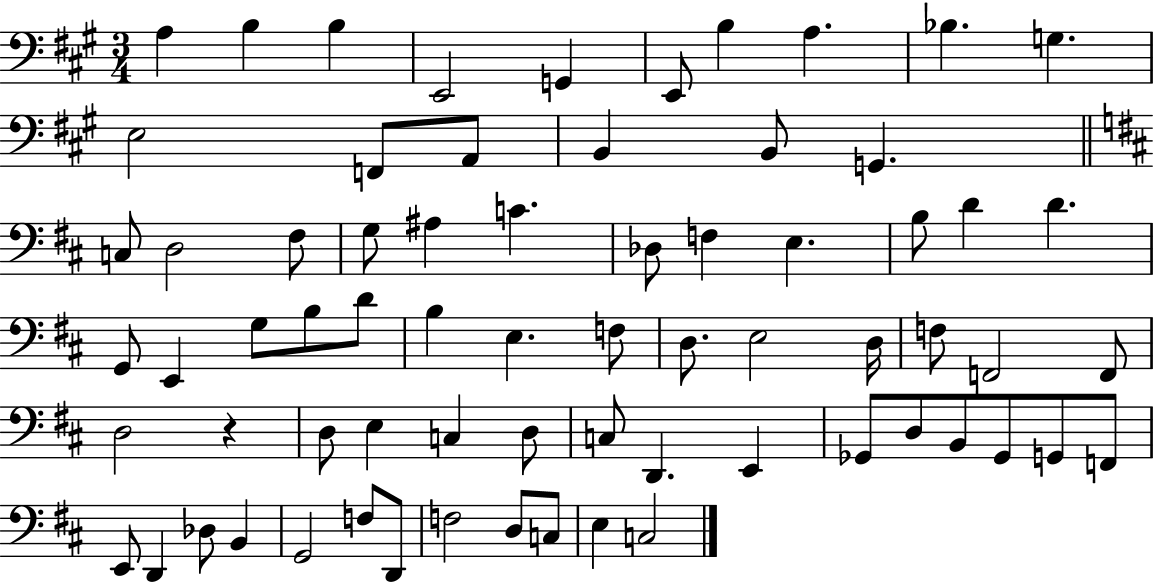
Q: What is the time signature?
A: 3/4